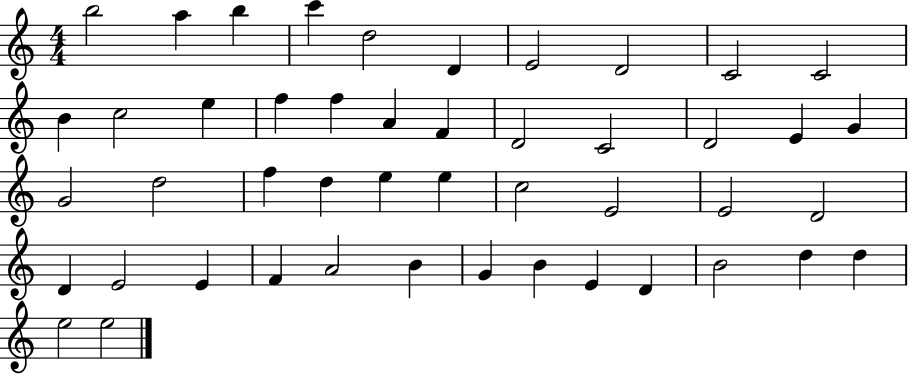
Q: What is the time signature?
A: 4/4